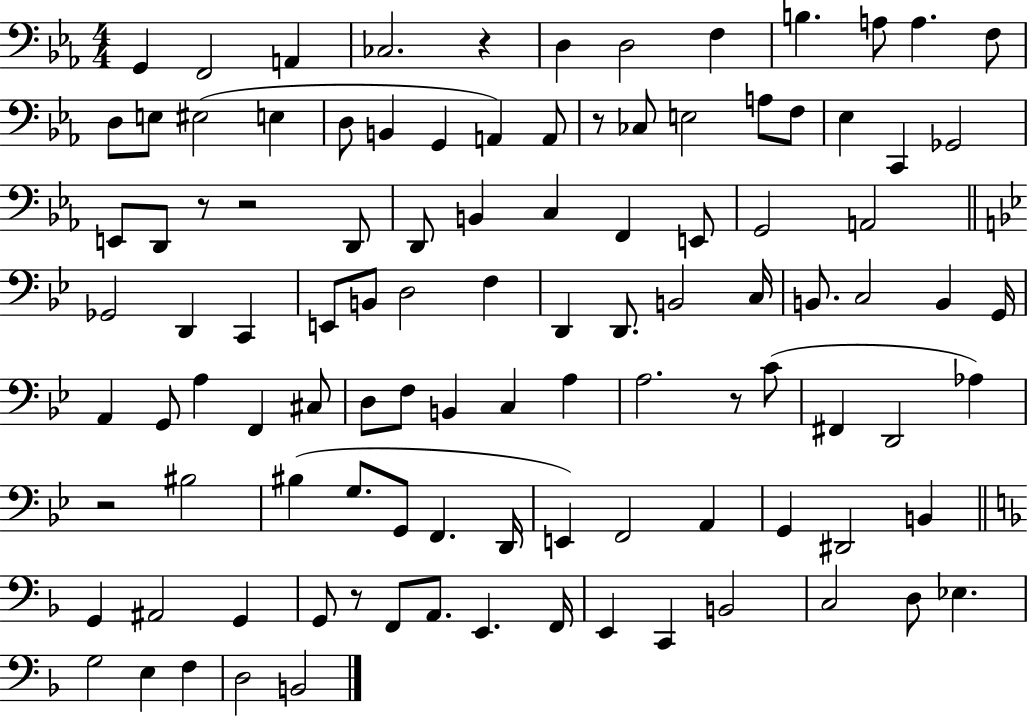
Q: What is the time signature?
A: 4/4